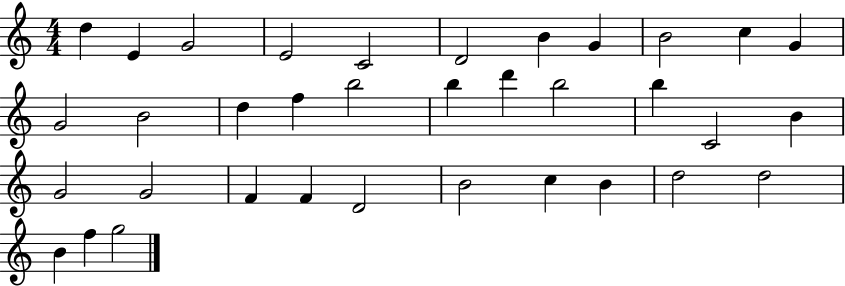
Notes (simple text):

D5/q E4/q G4/h E4/h C4/h D4/h B4/q G4/q B4/h C5/q G4/q G4/h B4/h D5/q F5/q B5/h B5/q D6/q B5/h B5/q C4/h B4/q G4/h G4/h F4/q F4/q D4/h B4/h C5/q B4/q D5/h D5/h B4/q F5/q G5/h